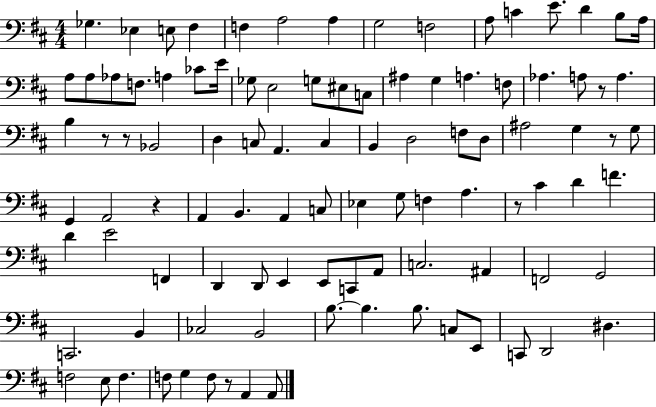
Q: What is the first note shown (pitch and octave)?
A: Gb3